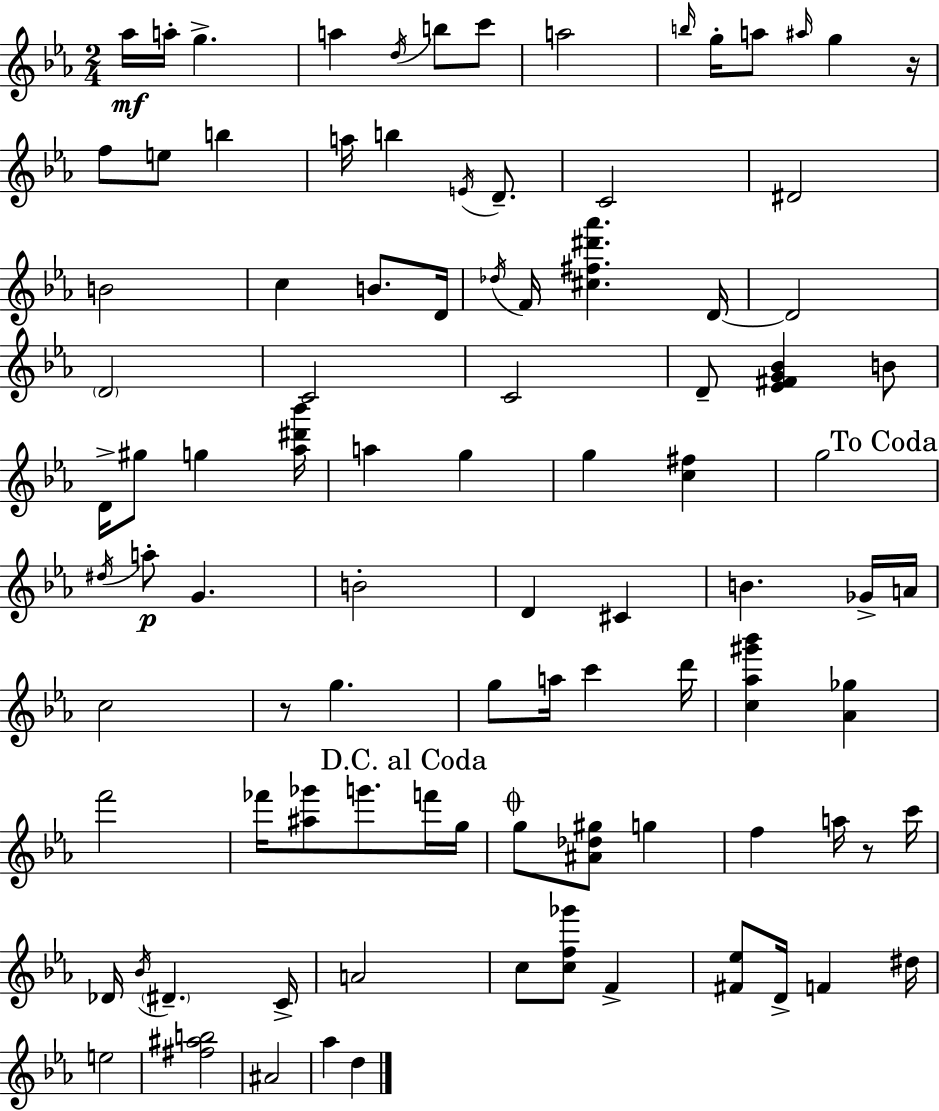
{
  \clef treble
  \numericTimeSignature
  \time 2/4
  \key c \minor
  aes''16\mf a''16-. g''4.-> | a''4 \acciaccatura { d''16 } b''8 c'''8 | a''2 | \grace { b''16 } g''16-. a''8 \grace { ais''16 } g''4 r16 | \break f''8 e''8 b''4 | a''16 b''4 \acciaccatura { e'16 } d'8.-- | c'2 | dis'2 | \break b'2 | c''4 b'8. d'16 | \acciaccatura { des''16 } f'16 <cis'' fis'' dis''' aes'''>4. d'16~ | d'2 | \break \parenthesize d'2 | c'2 | c'2 | d'8-- <ees' fis' g' bes'>4 b'8 | \break d'16-> gis''8 g''4 <aes'' dis''' bes'''>16 | a''4 g''4 | g''4 <c'' fis''>4 | g''2 | \break \once \override Score.RehearsalMark.break-visibility = #begin-of-line-invisible \once \override Score.RehearsalMark.self-alignment-X = #RIGHT \mark "To Coda" \acciaccatura { dis''16 }\p a''8-. g'4. | b'2-. | d'4 cis'4 | b'4. ges'16-> a'16 | \break c''2 | r8 g''4. | g''8 a''16 c'''4 d'''16 | <c'' aes'' gis''' bes'''>4 <aes' ges''>4 | \break f'''2 | fes'''16 <ais'' ges'''>8 g'''8. f'''16 g''16 | \once \override Score.RehearsalMark.break-visibility = #begin-of-line-invisible \once \override Score.RehearsalMark.self-alignment-X = #RIGHT \mark "D.C. al Coda" <>^\markup { \musicglyph "scripts.coda" } g''8 <ais' des'' gis''>8 g''4 | f''4 a''16 r8 c'''16 | \break des'16 \acciaccatura { bes'16 } \parenthesize dis'4.-- c'16-> | a'2 | c''8 <c'' f'' ges'''>8 f'4-> | <fis' ees''>8 d'16-> f'4 dis''16 | \break e''2 | <fis'' ais'' b''>2 | ais'2 | aes''4 d''4 | \break \bar "|."
}